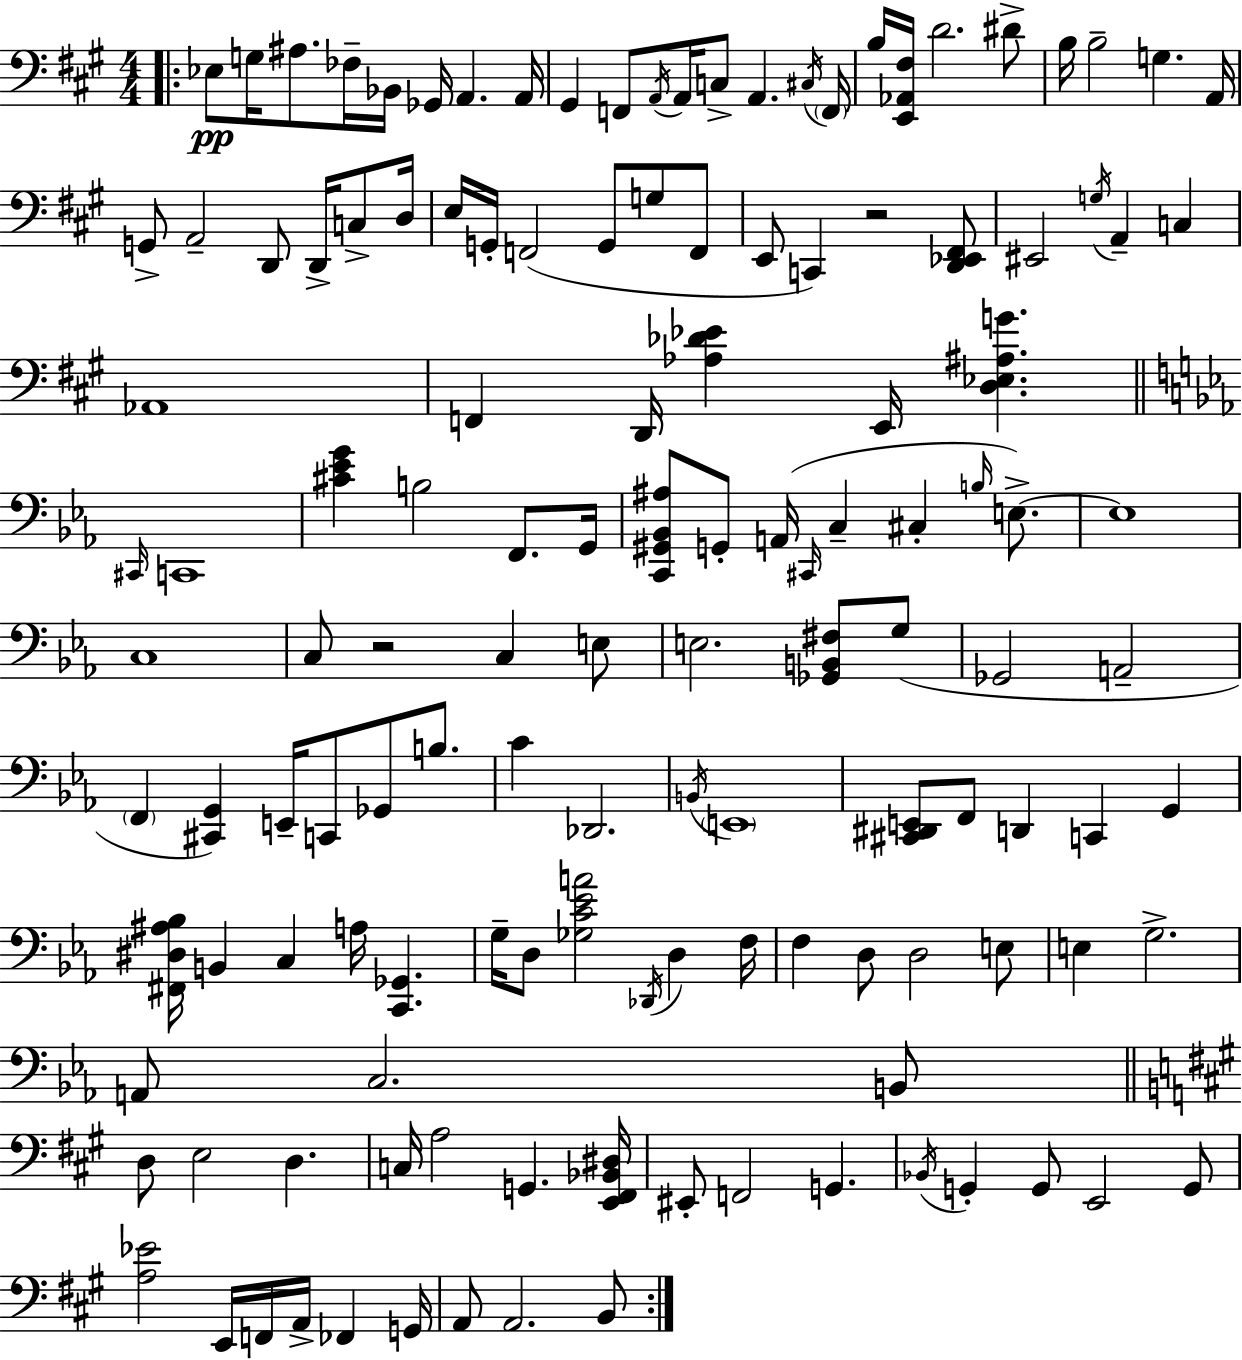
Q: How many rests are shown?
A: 2